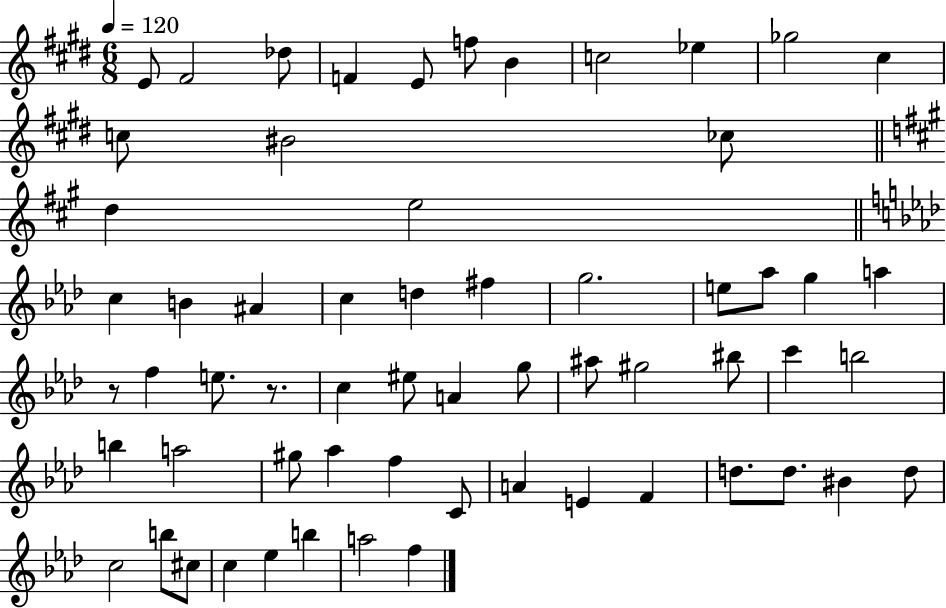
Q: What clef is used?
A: treble